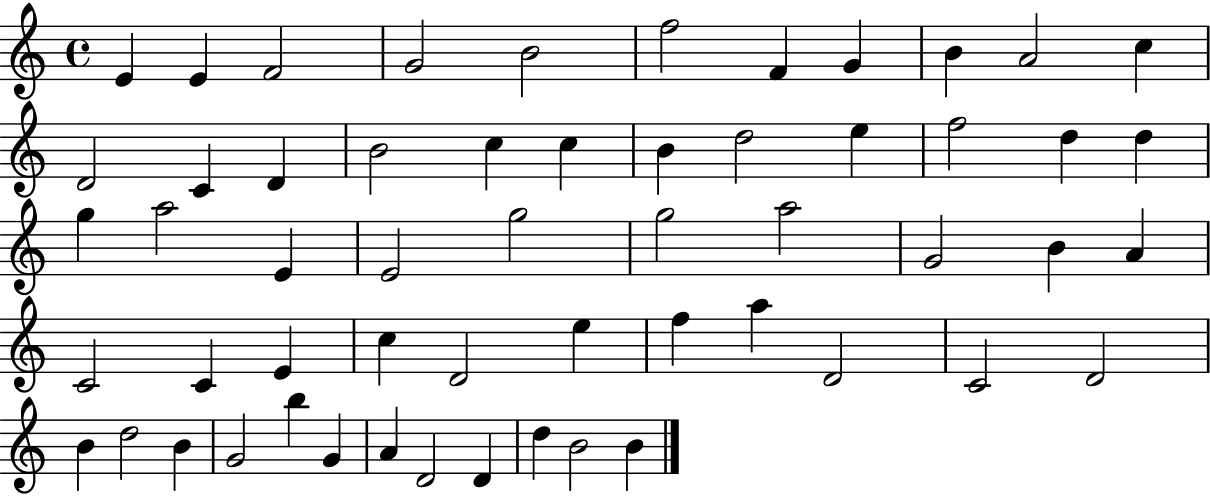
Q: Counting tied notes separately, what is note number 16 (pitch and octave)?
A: C5